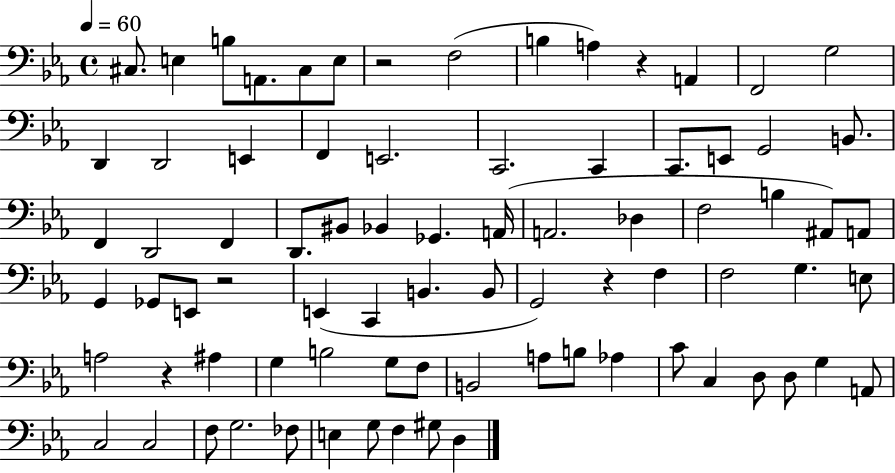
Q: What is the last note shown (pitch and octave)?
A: D3